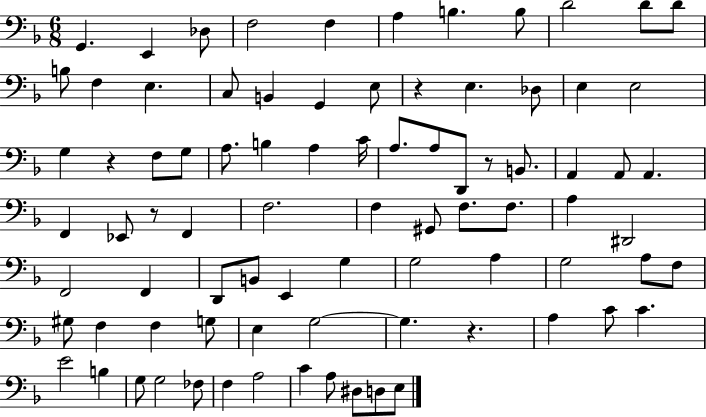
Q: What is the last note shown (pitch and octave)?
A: E3